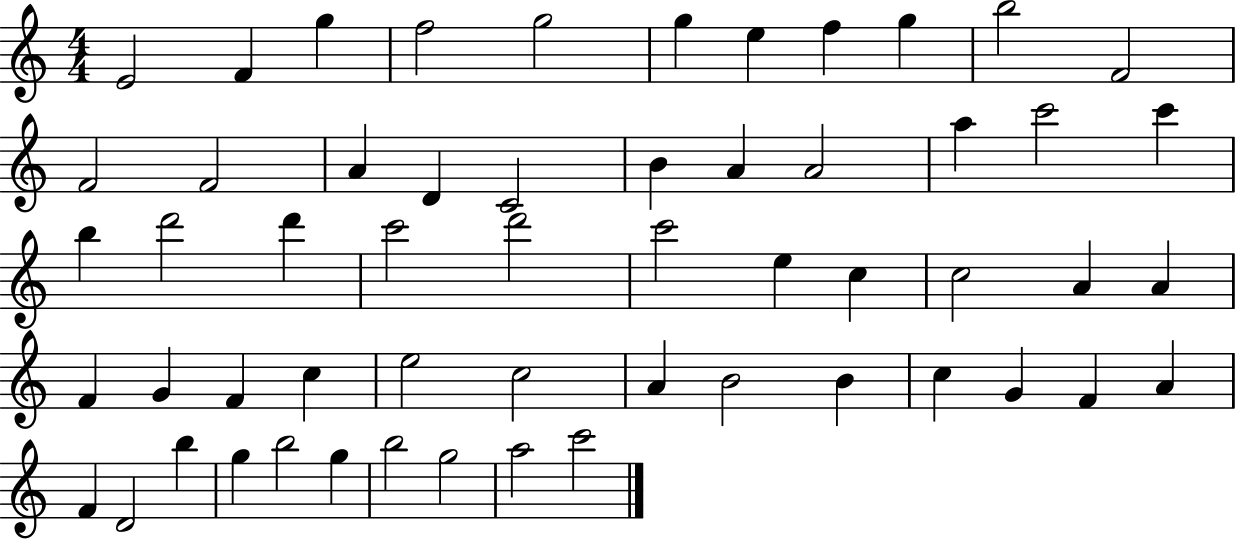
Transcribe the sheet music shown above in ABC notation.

X:1
T:
M:4/4
L:1/8
K:C
E4 F2 g2 | f4 g4 | g2 e2 f2 g2 | b4 F4 |
F4 F4 | A2 D2 C4 | B2 A2 A4 | a2 c'4 c'2 |
b2 d'4 d'2 | c'4 d'4 | c'4 e2 c2 | c4 A2 A2 |
F2 G2 F2 c2 | e4 c4 | A2 B4 B2 | c2 G2 F2 A2 |
F2 D4 b2 | g2 b4 g2 | b4 g4 | a4 c'4 |]